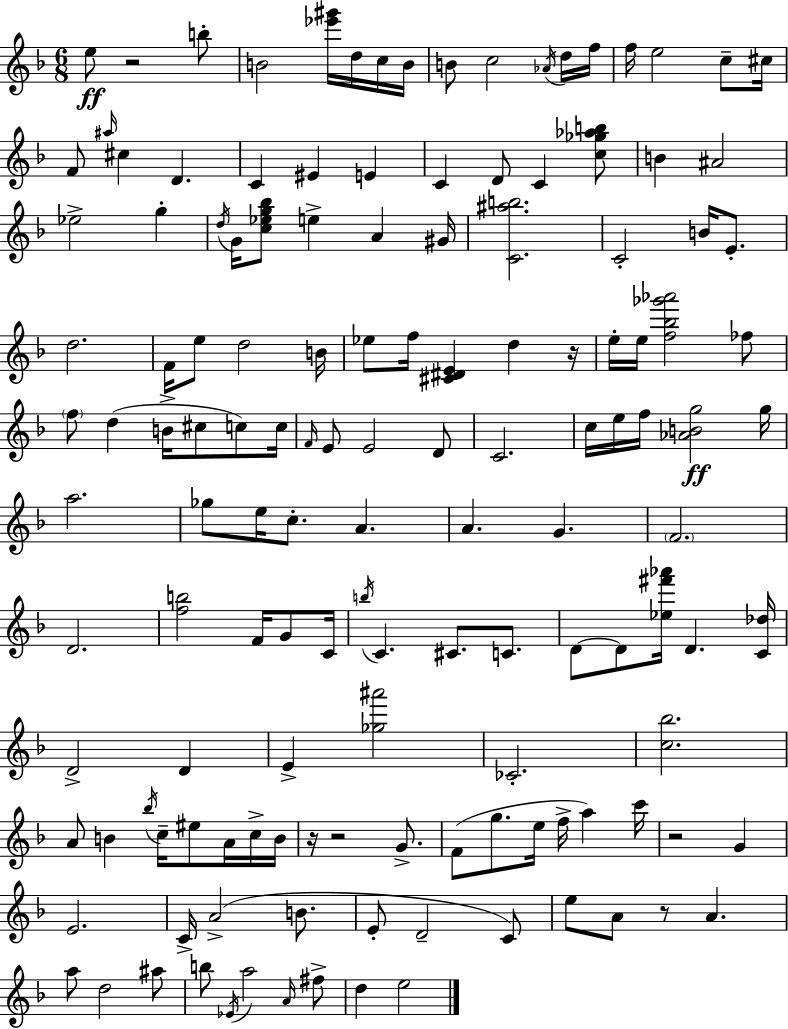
{
  \clef treble
  \numericTimeSignature
  \time 6/8
  \key d \minor
  e''8\ff r2 b''8-. | b'2 <ees''' gis'''>16 d''16 c''16 b'16 | b'8 c''2 \acciaccatura { aes'16 } d''16 f''16 | f''16 e''2 c''8-- cis''16 | \break f'8 \grace { ais''16 } cis''4 d'4. | c'4 eis'4 e'4 | c'4 d'8 c'4 <c'' ges'' aes'' b''>8 | b'4 ais'2 | \break ees''2-> g''4-. | \acciaccatura { d''16 } g'16 <c'' ees'' g'' bes''>8 e''4-> a'4 gis'16 | <c' ais'' b''>2. | c'2-. b'16 e'8.-. | \break d''2. | f'16 e''8 d''2 b'16 | ees''8 f''16 <cis' dis' e'>4 d''4 r16 | e''16-. e''16 <f'' bes'' ges''' aes'''>2 fes''8 | \break \parenthesize f''8 d''4( b'16-> cis''8 c''8) c''16 | \grace { f'16 } e'8 e'2 d'8 | c'2. | c''16 e''16 f''16 <aes' b' g''>2\ff g''16 | \break a''2. | ges''8 e''16 c''8.-. a'4. | a'4. g'4. | \parenthesize f'2. | \break d'2. | <f'' b''>2 f'16 g'8 c'16 | \acciaccatura { b''16 } c'4. cis'8. c'8. | d'8~ d'8 <ees'' fis''' aes'''>16 d'4. <c' des''>16 | \break d'2-> d'4 | e'4-> <ges'' ais'''>2 | ces'2.-. | <c'' bes''>2. | \break a'8 b'4 \acciaccatura { bes''16 } c''16-- eis''8 a'16 c''16-> b'16 | r16 r2 g'8.-> | f'8( g''8. e''16 f''16-> a''4) c'''16 | r2 g'4 | \break e'2. | c'16-> a'2->( b'8. | e'8-. d'2-- c'8) | e''8 a'8 r8 a'4. | \break a''8 d''2 ais''8 | b''8 \acciaccatura { ees'16 } a''2 \grace { a'16 } fis''8-> | d''4 e''2 | \bar "|."
}